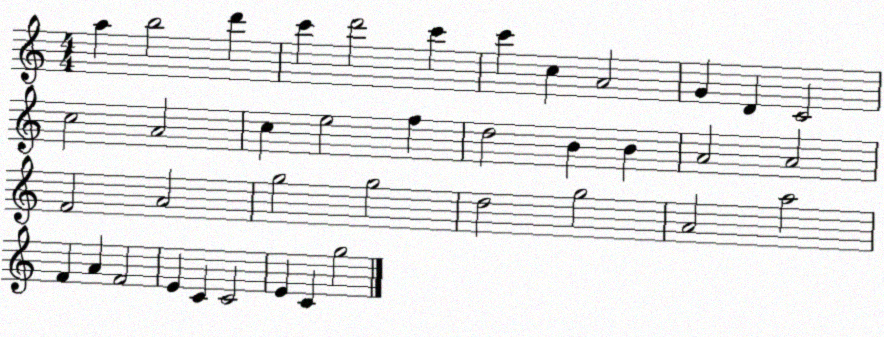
X:1
T:
M:4/4
L:1/8
K:C
a2 b4 d'2 | c'2 d'4 c'2 | c'2 c2 A4 | G2 D2 C4 |
c4 A4 | c2 e4 f2 | d4 B2 B2 | A4 A4 |
F4 A4 | g4 g4 | d4 g4 | A4 a4 |
F2 A2 F4 | E2 C2 C4 | E2 C2 g4 |]